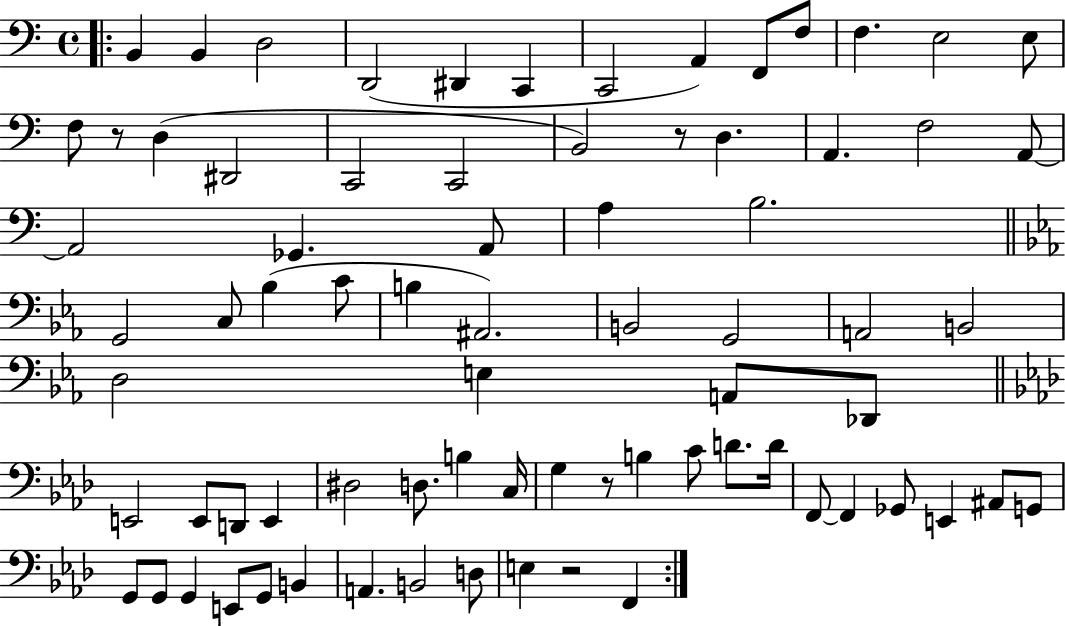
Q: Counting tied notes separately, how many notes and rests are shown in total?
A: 76